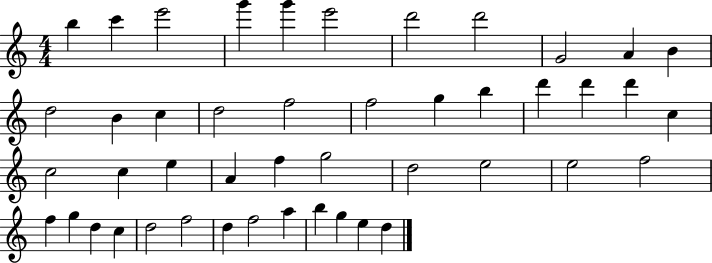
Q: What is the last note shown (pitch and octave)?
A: D5